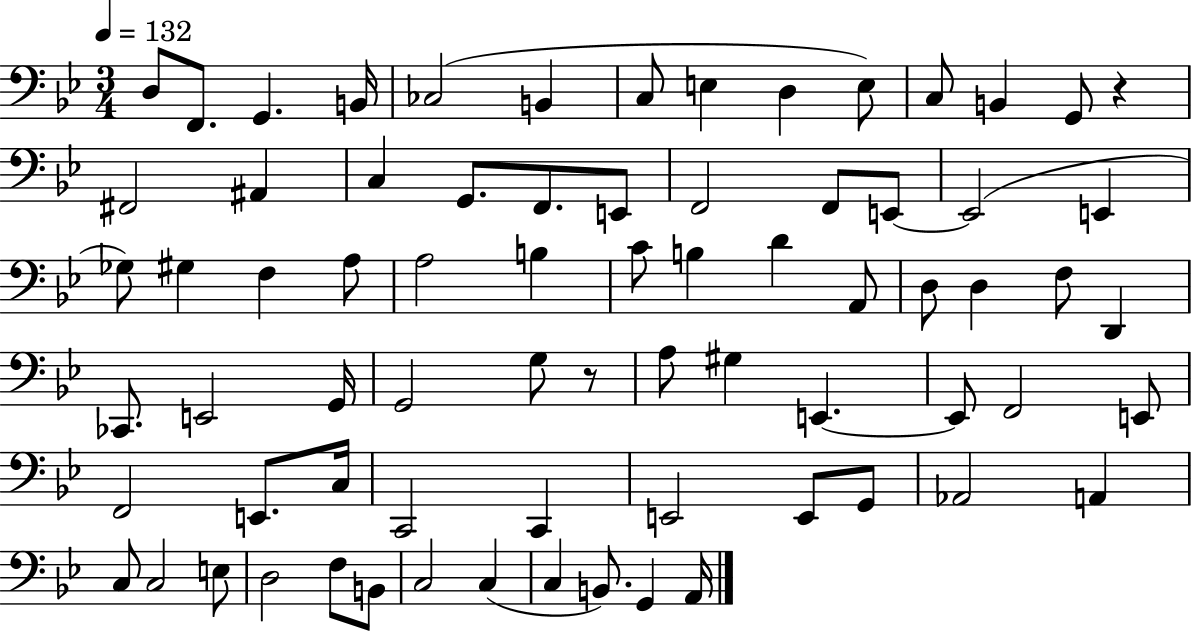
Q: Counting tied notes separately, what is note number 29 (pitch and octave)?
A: A3